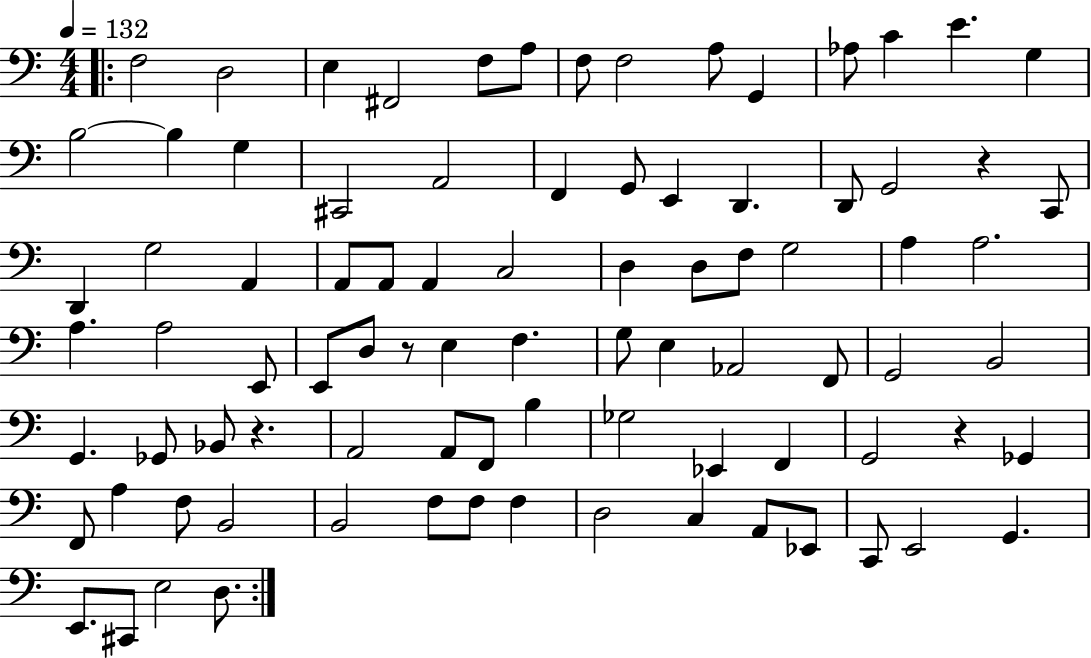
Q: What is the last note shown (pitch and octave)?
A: D3